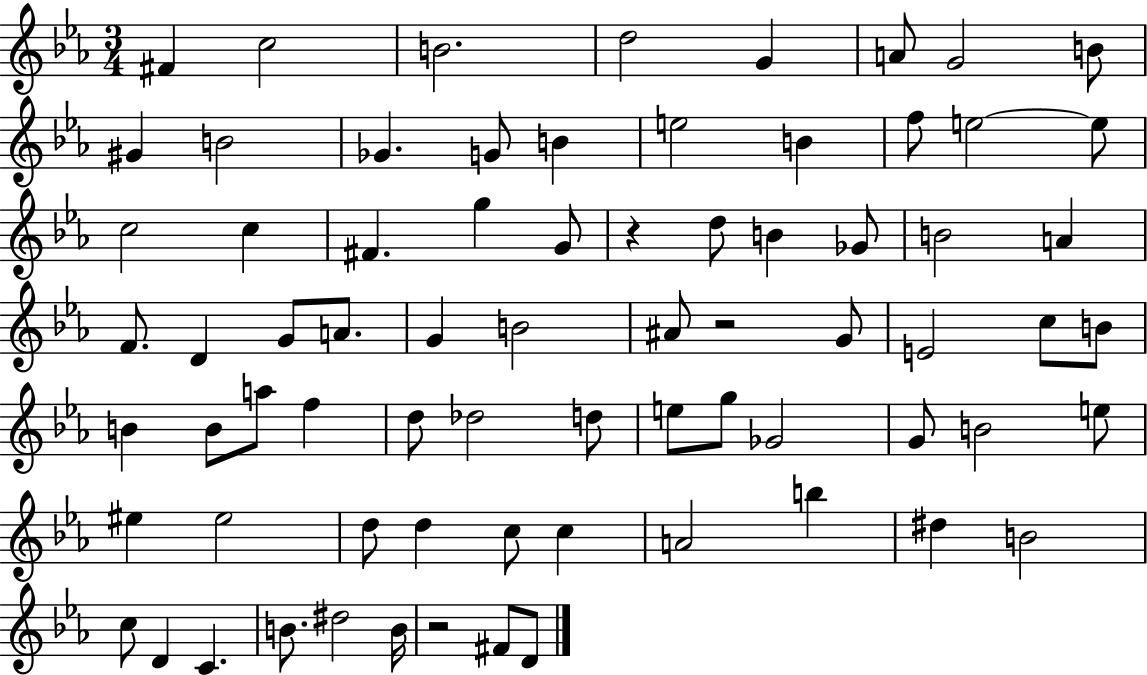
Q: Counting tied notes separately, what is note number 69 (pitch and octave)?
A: F#4